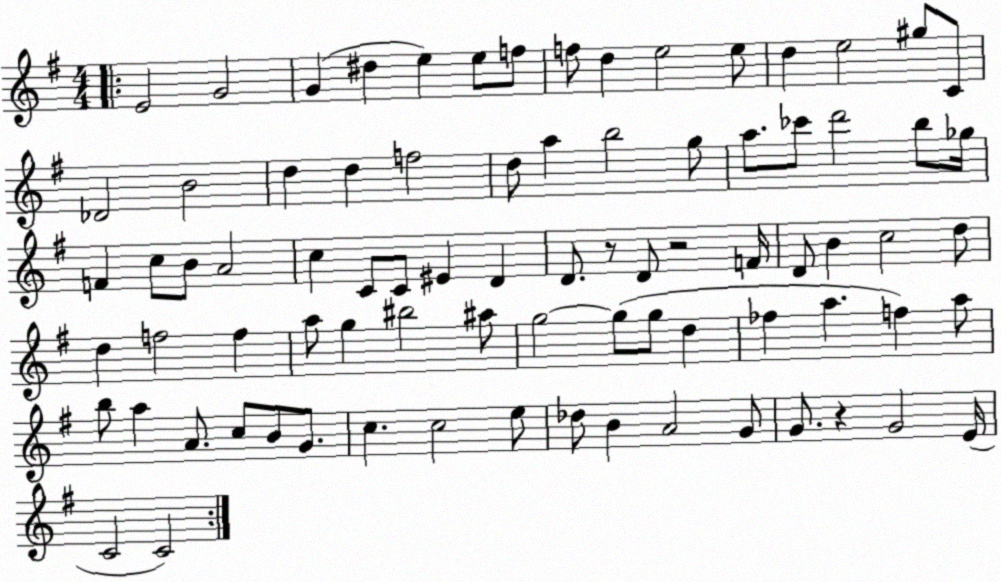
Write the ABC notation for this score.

X:1
T:
M:4/4
L:1/8
K:G
|: E4 G4 | (G2 ^d2 e2) e =f | =f d2 e4 e | d2 e4 ^g C |
_D4 B4 | d2 d2 =f4 | d a2 b4 g | a3/2 _c' d'4 b _g/2 |
=F2 c B A4 | c2 C C ^E2 D2 | D3/2 z D z4 =F/2 | D B2 c4 d |
d2 =f4 =f2 | a g2 ^b4 ^a | g4- (g g d2 | _f2 a3 =f2) a |
b a2 A3/2 c B G3/2 | c3 c4 e | _d B2 A4 G | G3/2 z2 G4 (E/2 |
C4 C4) :|